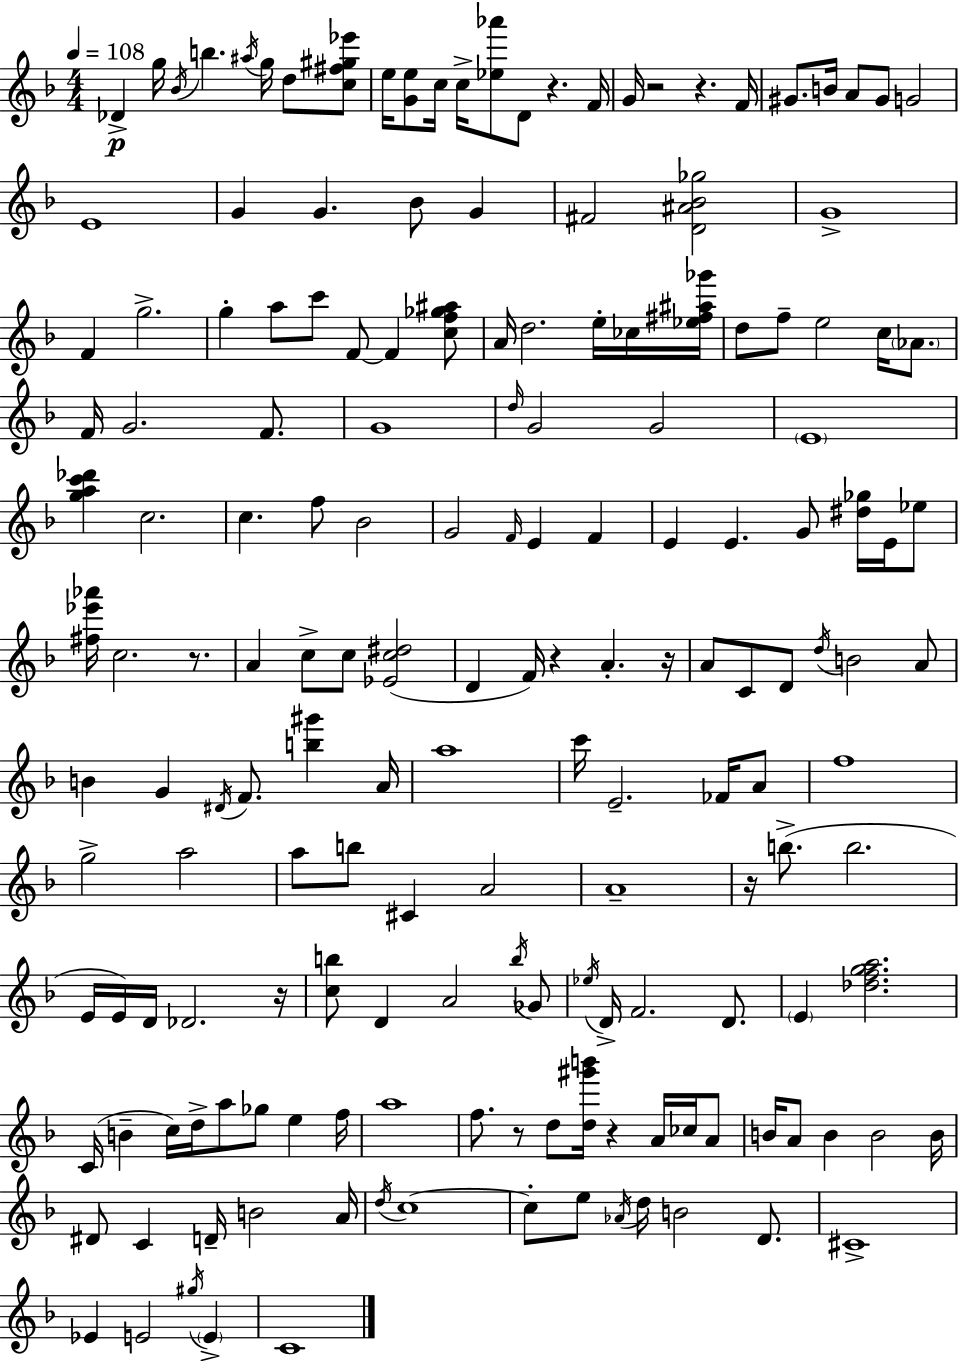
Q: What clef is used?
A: treble